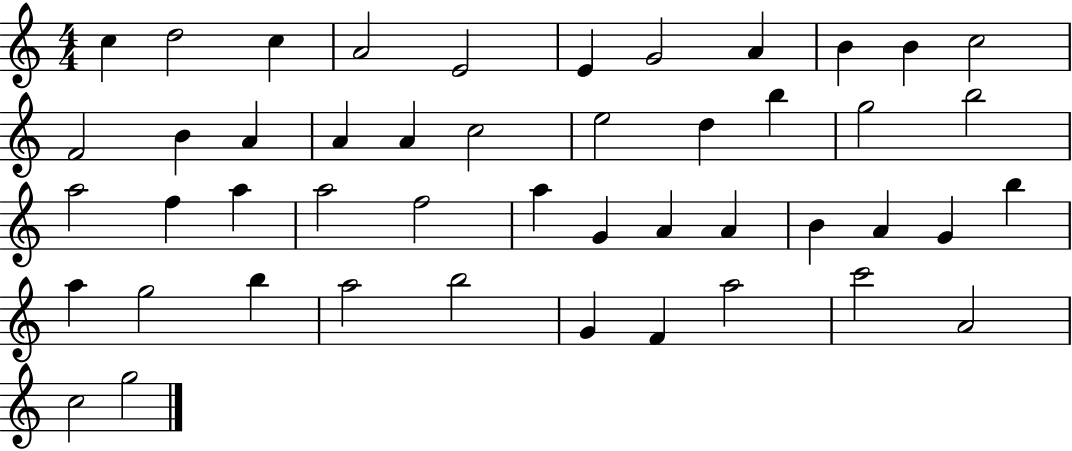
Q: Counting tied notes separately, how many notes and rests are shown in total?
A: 47